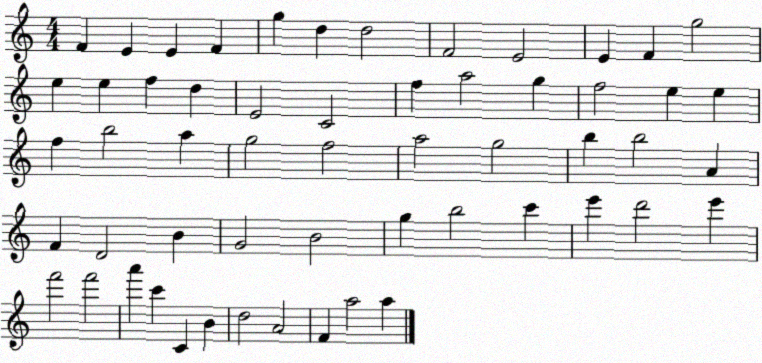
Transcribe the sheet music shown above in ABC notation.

X:1
T:
M:4/4
L:1/8
K:C
F2 E2 E2 F2 | g2 d2 d4 | F4 E4 | E2 F2 g4 |
e2 e2 f2 d2 | E4 C4 | f2 a4 g2 | f4 e2 e2 |
f2 b4 a2 | g4 f4 | a4 g4 | b2 b4 A2 |
F2 D4 B2 | G4 B4 | g2 b4 c'2 | e'2 d'4 e'2 |
f'4 f'4 | a'2 c'2 C2 B2 | d4 A4 | F2 a4 a2 |]